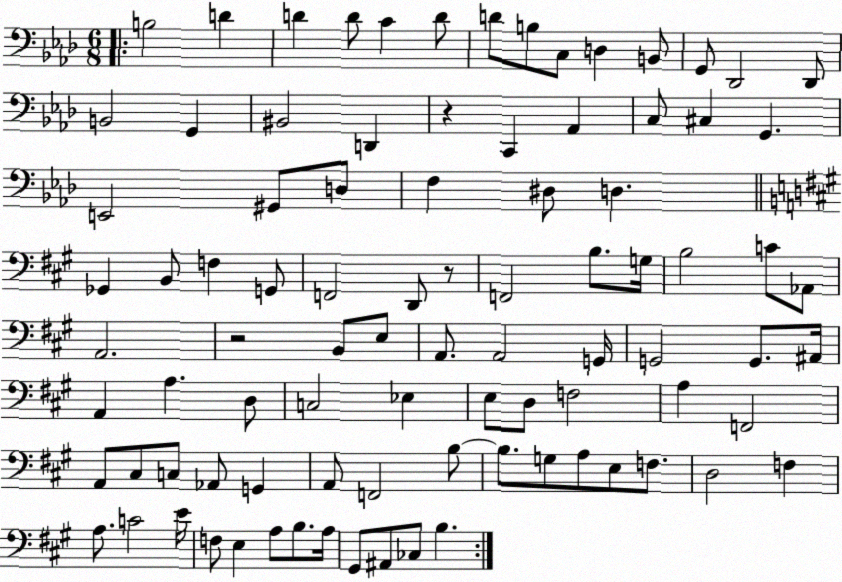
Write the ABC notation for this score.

X:1
T:
M:6/8
L:1/8
K:Ab clef=bass
|: =B,4 =D2 | =D2 =D C2 =D | =D =B, C, =D,2 =B,, | G,, D,,4 D,, |
=B,,4 G,,2 | ^B,,4 =D,,2 | z2 C,,2 A,,2 | C, ^C,2 G,,3 |
=E,,4 ^G,, =D, | F,2 ^D, =D,3 ||
K:A clef=bass
_G,,2 B,, =F,2 =G,, | =F,,4 D,, z | =F,,4 B,3/2 =G,/2 | B,4 =C _A,, |
A,,6 | z4 B,, E, | A,,3/2 A,,4 =G,,/2 | =G,,4 =G,,3/2 ^A,,/2 |
A,,2 A,3 D, | =C,4 _E,2 | E, D, =F,4 | A,2 =F,,4 |
A,, C, =C, _A,, =G,,2 | A,, =F,,4 B,- | B,3/2 =G, A, E, =F,3/2 | D,4 =F,2 |
A,3/2 =C4 E/2 | =F, E,2 A, B,3/2 A,/2 | G,, ^A,, _C, B,3 :|